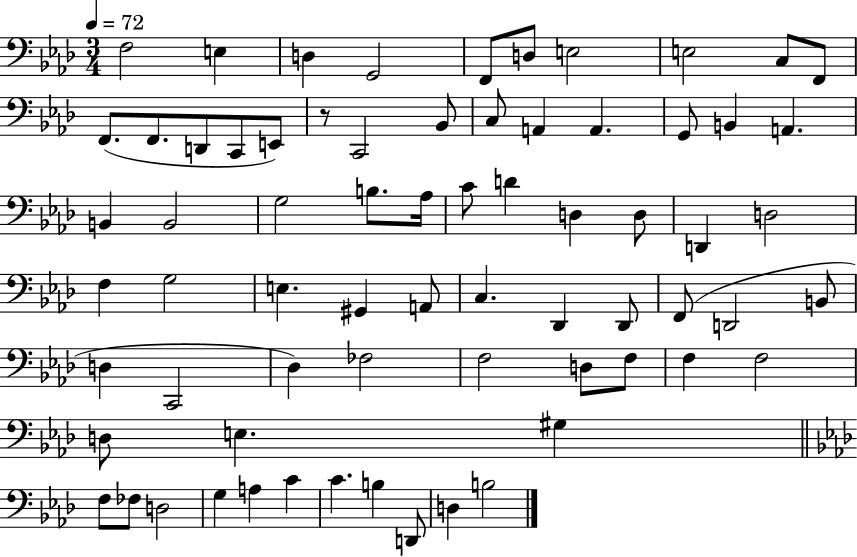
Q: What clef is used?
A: bass